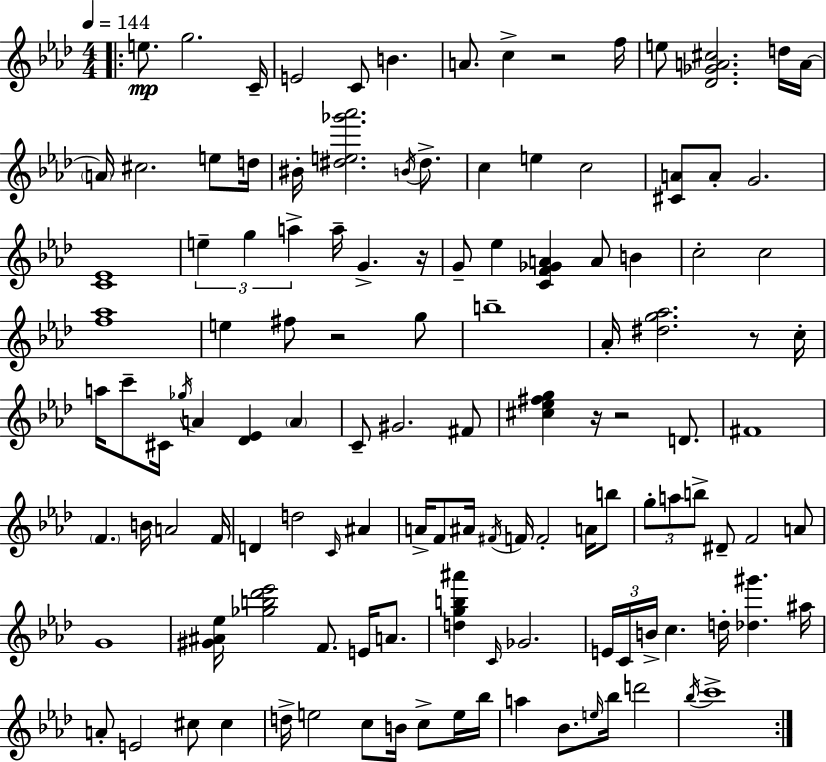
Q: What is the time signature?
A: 4/4